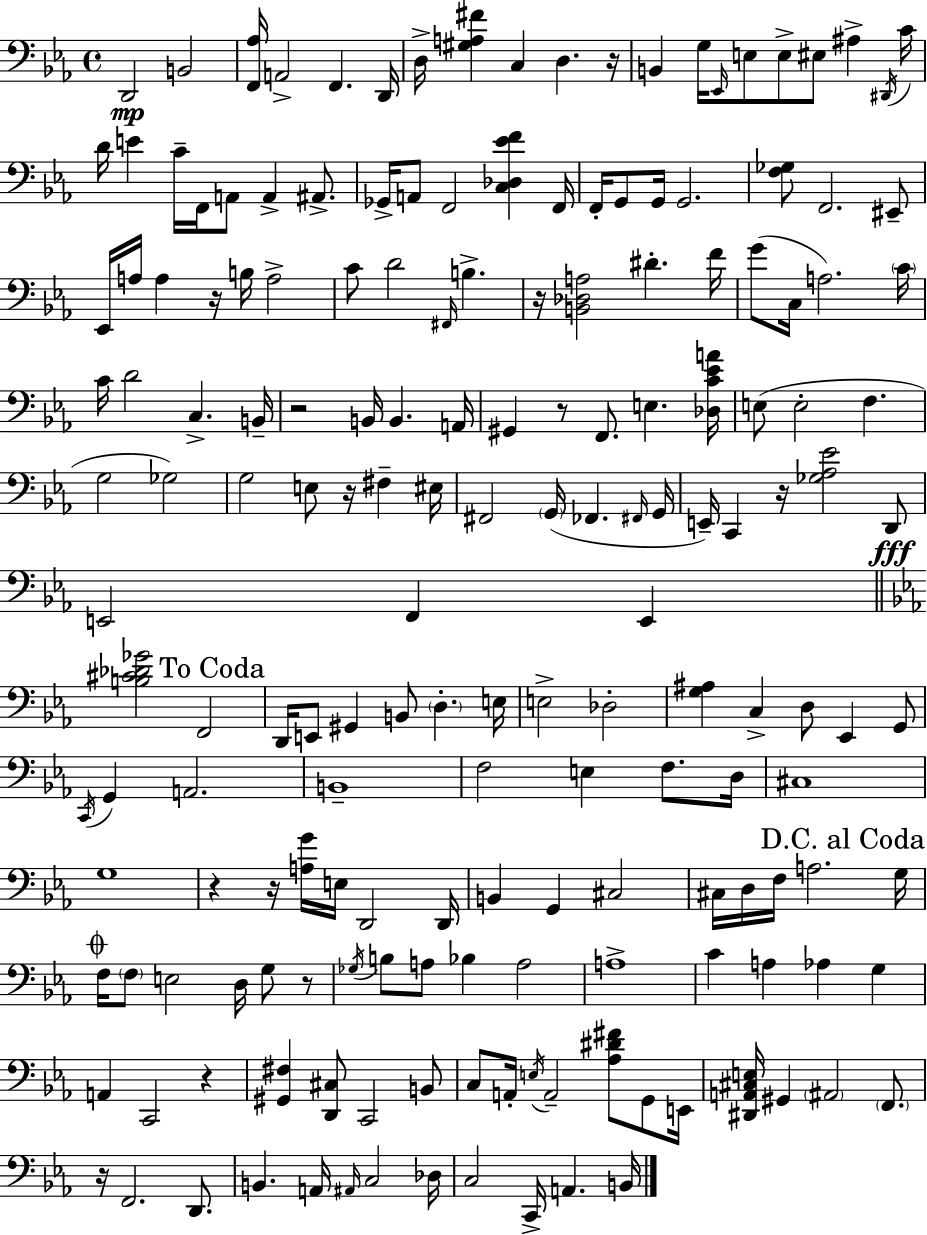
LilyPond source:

{
  \clef bass
  \time 4/4
  \defaultTimeSignature
  \key c \minor
  d,2\mp b,2 | <f, aes>16 a,2-> f,4. d,16 | d16-> <gis a fis'>4 c4 d4. r16 | b,4 g16 \grace { ees,16 } e8 e8-> eis8 ais4-> \acciaccatura { dis,16 } c'16 | \break d'16 e'4 c'16-- f,16 a,8 a,4-> ais,8.-> | ges,16-> a,8 f,2 <c des ees' f'>4 f,16 | f,16-. g,8 g,16 g,2. | <f ges>8 f,2. eis,8-- | \break ees,16 a16 a4 r16 b16 a2-> | c'8 d'2 \grace { fis,16 } b4.-> | r16 <b, des a>2 dis'4.-. f'16 | g'8( c16 a2.) \parenthesize c'16 | \break c'16 d'2 c4.-> b,16-- | r2 b,16 b,4. a,16 | gis,4 r8 f,8. e4. <des c' ees' a'>16 | e8( e2-. f4. | \break g2 ges2) | g2 e8 r16 fis4-- eis16 | fis,2 \parenthesize g,16( fes,4. \grace { fis,16 } g,16 | e,16--) c,4 r16 <ges aes ees'>2 d,8\fff | \break e,2 f,4 e,4 | \bar "||" \break \key c \minor <b cis' des' ges'>2 f,2 | \once \override Score.RehearsalMark.break-visibility = #begin-of-line-invisible \once \override Score.RehearsalMark.self-alignment-X = #RIGHT \mark "To Coda" d,16 e,8 gis,4 b,8 \parenthesize d4.-. e16 | e2-> des2-. | <g ais>4 c4-> d8 ees,4 g,8 | \break \acciaccatura { c,16 } g,4 a,2. | b,1-- | f2 e4 f8. d16 | cis1 | \break g1 | r4 r16 <a g'>16 e16 d,2 d,16 | b,4 g,4 cis2 | cis16 d16 f16 a2. g16 | \break \once \override Score.RehearsalMark.break-visibility = #begin-of-line-invisible \once \override Score.RehearsalMark.self-alignment-X = #RIGHT \mark "D.C. al Coda" <>^\markup { \musicglyph "scripts.coda" } f16 \parenthesize f8 e2 d16 g8 r8 | \acciaccatura { ges16 } b8 a8 bes4 a2 | a1-> | c'4 a4 aes4 g4 | \break a,4 c,2 r4 | <gis, fis>4 <d, cis>8 c,2 b,8 | c8 a,16-. \acciaccatura { e16 } a,2-- <aes dis' fis'>8 g,8 e,16 | <dis, a, cis e>16 gis,4 \parenthesize ais,2 \parenthesize f,8. | \break r16 f,2. d,8. | b,4. a,16 \grace { ais,16 } c2 des16 | c2 c,16-> a,4. b,16 | \bar "|."
}